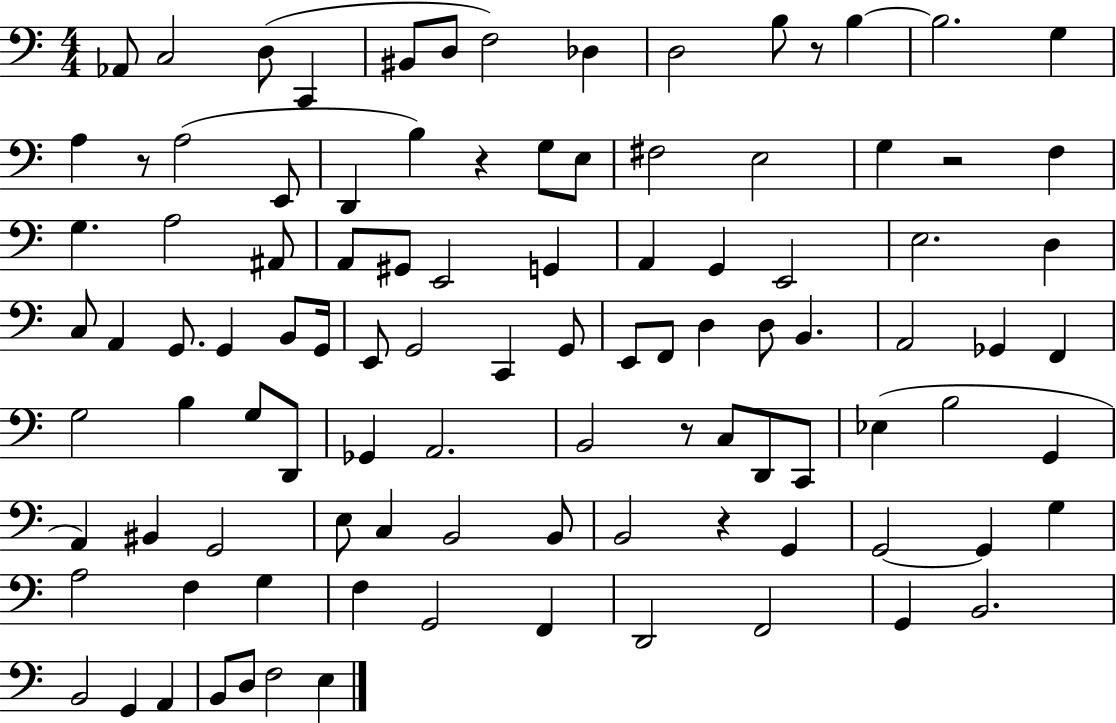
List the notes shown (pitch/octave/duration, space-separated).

Ab2/e C3/h D3/e C2/q B#2/e D3/e F3/h Db3/q D3/h B3/e R/e B3/q B3/h. G3/q A3/q R/e A3/h E2/e D2/q B3/q R/q G3/e E3/e F#3/h E3/h G3/q R/h F3/q G3/q. A3/h A#2/e A2/e G#2/e E2/h G2/q A2/q G2/q E2/h E3/h. D3/q C3/e A2/q G2/e. G2/q B2/e G2/s E2/e G2/h C2/q G2/e E2/e F2/e D3/q D3/e B2/q. A2/h Gb2/q F2/q G3/h B3/q G3/e D2/e Gb2/q A2/h. B2/h R/e C3/e D2/e C2/e Eb3/q B3/h G2/q A2/q B#2/q G2/h E3/e C3/q B2/h B2/e B2/h R/q G2/q G2/h G2/q G3/q A3/h F3/q G3/q F3/q G2/h F2/q D2/h F2/h G2/q B2/h. B2/h G2/q A2/q B2/e D3/e F3/h E3/q